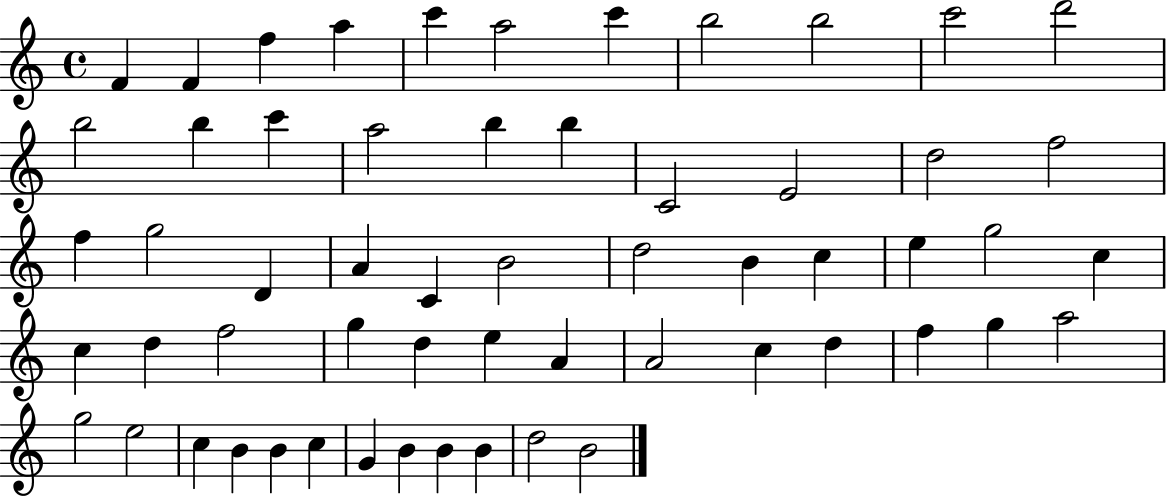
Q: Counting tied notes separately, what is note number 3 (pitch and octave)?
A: F5